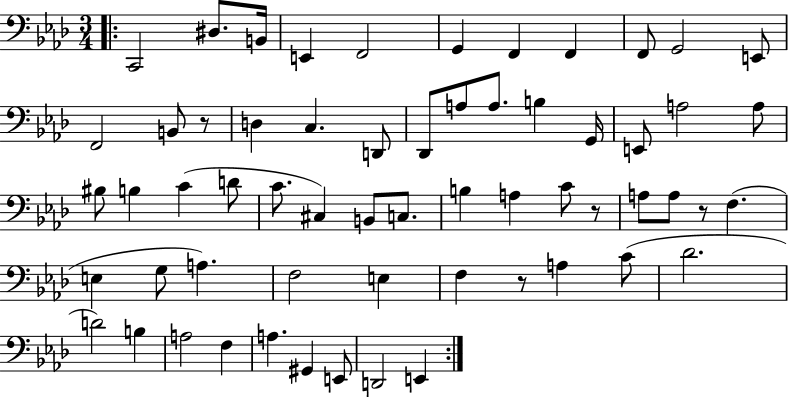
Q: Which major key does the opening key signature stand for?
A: Ab major